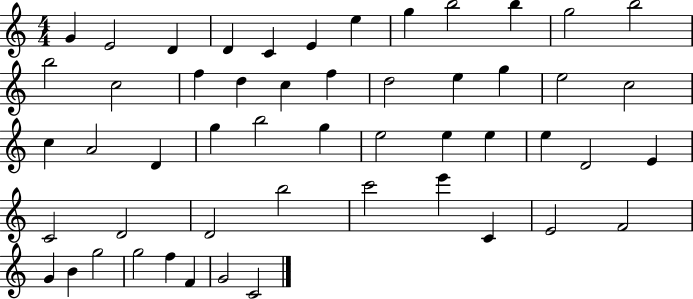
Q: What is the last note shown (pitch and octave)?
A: C4